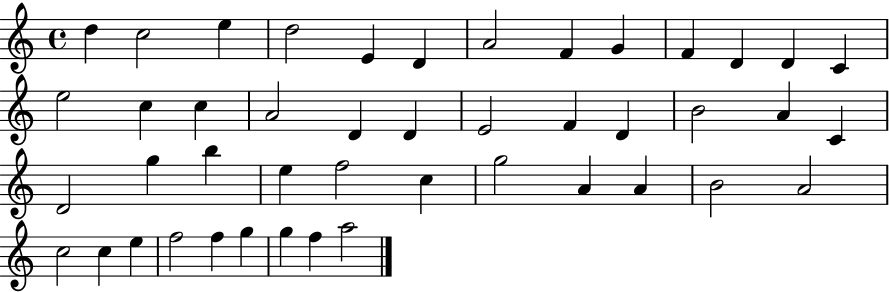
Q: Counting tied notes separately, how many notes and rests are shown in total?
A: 45